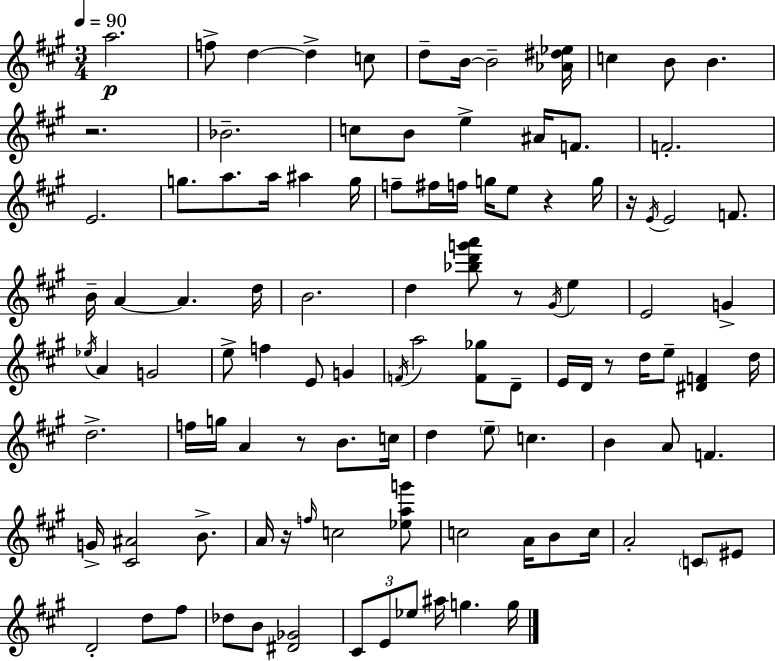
{
  \clef treble
  \numericTimeSignature
  \time 3/4
  \key a \major
  \tempo 4 = 90
  a''2.\p | f''8-> d''4~ d''4-> c''8 | d''8-- b'16~ b'2-- <aes' dis'' ees''>16 | c''4 b'8 b'4. | \break r2. | bes'2.-- | c''8 b'8 e''4-> ais'16 f'8. | f'2.-. | \break e'2. | g''8. a''8. a''16 ais''4 g''16 | f''8-- fis''16 f''16 g''16 e''8 r4 g''16 | r16 \acciaccatura { e'16 } e'2 f'8. | \break b'16-- a'4~ a'4. d''16 | b'2. | d''4 <bes'' d''' g''' a'''>8 r8 \acciaccatura { gis'16 } e''4 | e'2 g'4-> | \break \acciaccatura { ees''16 } a'4 g'2 | e''8-> f''4 e'8 g'4 | \acciaccatura { f'16 } a''2 <f' ges''>8 d'8-- | e'16 d'16 r8 d''16 e''8-- <dis' f'>4 d''16 | \break d''2.-> | f''16 g''16 a'4 r8 b'8. c''16 | d''4 \parenthesize e''8-- c''4. | b'4 a'8 f'4. | \break g'16-> <cis' ais'>2 b'8.-> | a'16 r16 \grace { f''16 } c''2 <ees'' a'' g'''>8 | c''2 a'16 b'8 c''16 | a'2-. \parenthesize c'8 eis'8 | \break d'2-. d''8 fis''8 | des''8 b'8 <dis' ges'>2 | \tuplet 3/2 { cis'8 e'8 ees''8 } ais''16 g''4. g''16 | \bar "|."
}